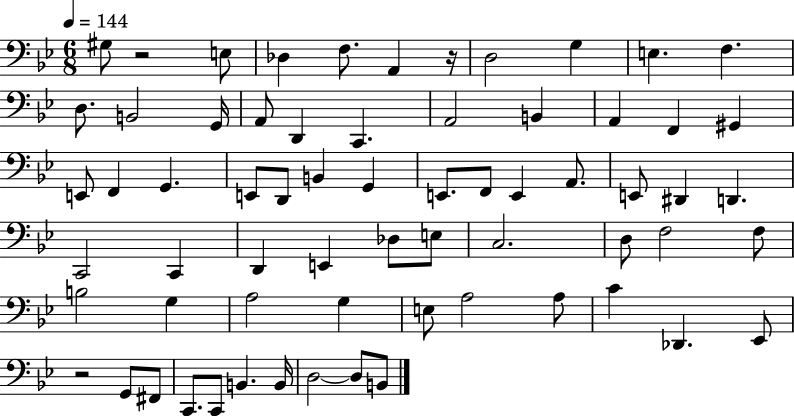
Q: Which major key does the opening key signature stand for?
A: Bb major